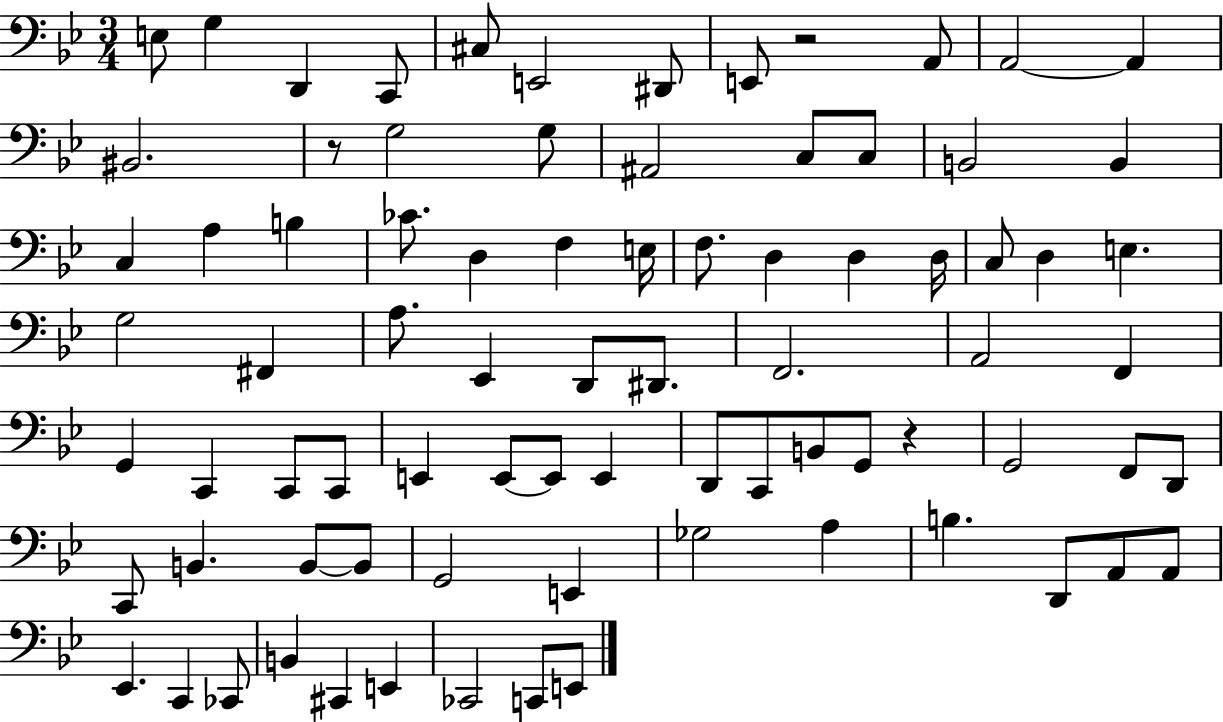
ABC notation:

X:1
T:
M:3/4
L:1/8
K:Bb clef=bass
=E, G,2 D,,2 C,, | ^C, =E,,4 ^D,, | =E,, z4 A,, | A,,4- A,,2 |
^B,,6 | z G,4 G, | ^A,,4 C, C, | =B,,4 =B,,2 |
C,2 A,2 =B,2 | _C3/2 D,2 F,2 =E,/2 | F,3/2 D,2 D,2 D,/2 | C, D,2 =E,3 |
G,4 ^F,,2 | A,3/2 E,,2 D,, ^D,,3/2 | F,,6 | A,,4 F,,2 |
G,,2 C,,2 C,, C,, | =E,,2 =E,,- =E,, =E,,2 | D,, C,, =B,, G,, z2 | G,,4 F,, D,, |
C,, =B,,3 =B,,- =B,, | G,,4 =E,,2 | _G,4 A,2 | =B,3 D,, A,, A,, |
E,,3 C,,2 _C,, | =B,,2 ^C,,2 =E,,2 | _C,,4 =C,, =E,, |]